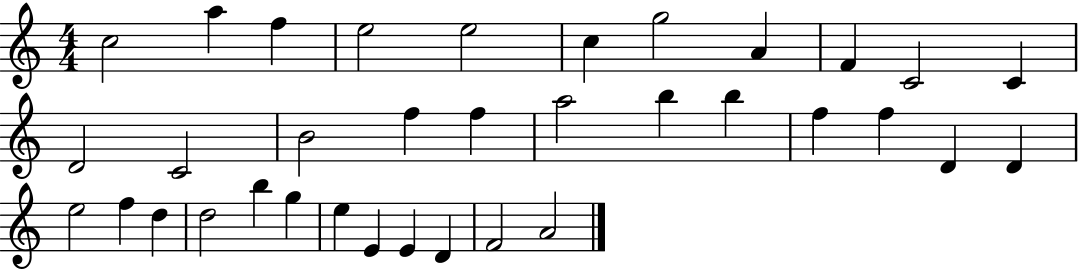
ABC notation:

X:1
T:
M:4/4
L:1/8
K:C
c4 a2 f2 | e4 e4 | c2 g4 A2 | F2 C4 C2 |
D4 C4 | B4 f2 f2 | a4 b2 b2 | f2 f2 D2 D2 |
e4 f2 d2 | d4 b2 g2 | e2 E2 E2 D2 | F4 A4 |]